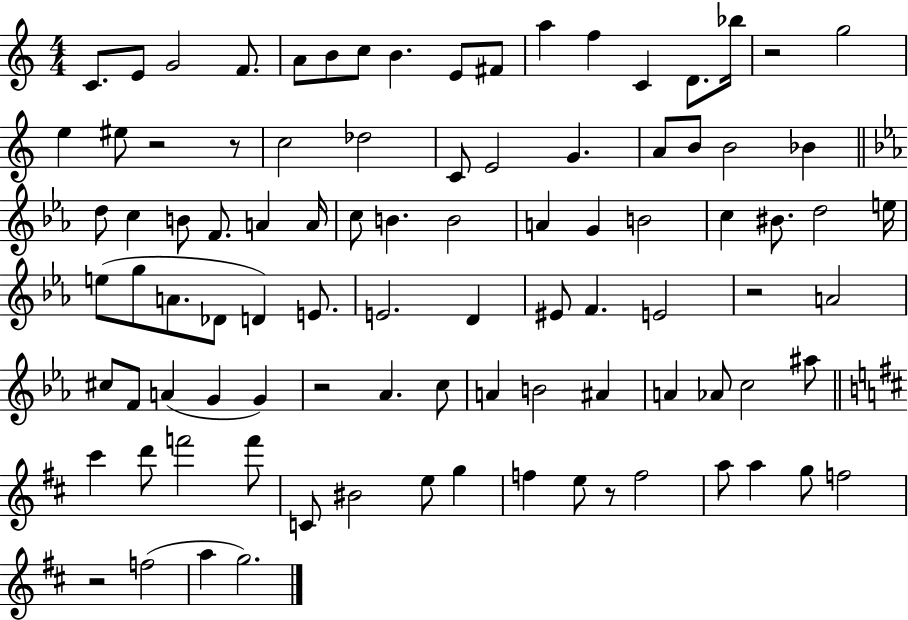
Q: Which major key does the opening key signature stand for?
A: C major